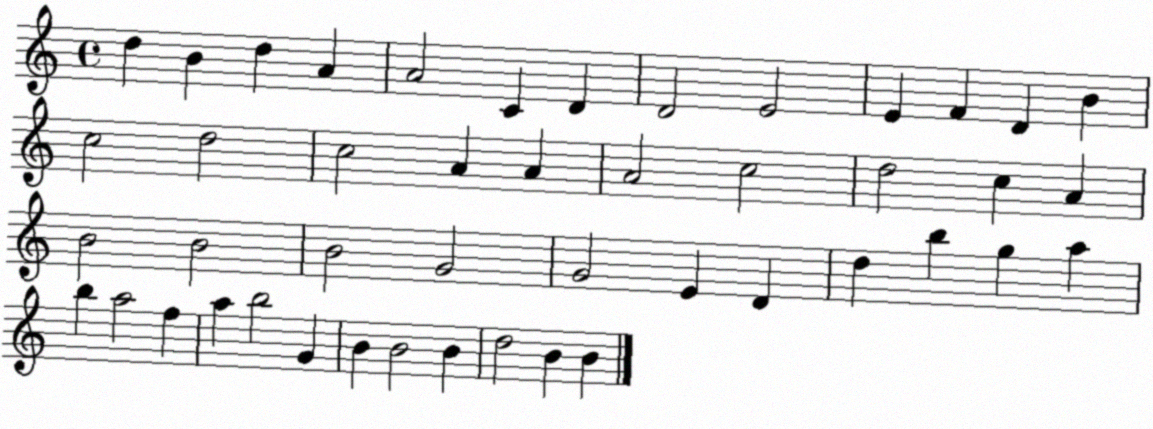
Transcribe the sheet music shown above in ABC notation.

X:1
T:
M:C
L:1/8
K:C
d2 B2 d2 A2 | A4 C2 D2 | D4 E4 | E2 F2 D2 B2 |
c4 d4 | c4 A2 A2 | A4 c4 | d4 c2 A2 |
B4 B4 | B4 G4 | G4 E2 D2 | d2 b2 g2 a2 |
b2 a4 f2 | a2 b4 G2 | B2 B4 B2 | d4 B2 B2 |]